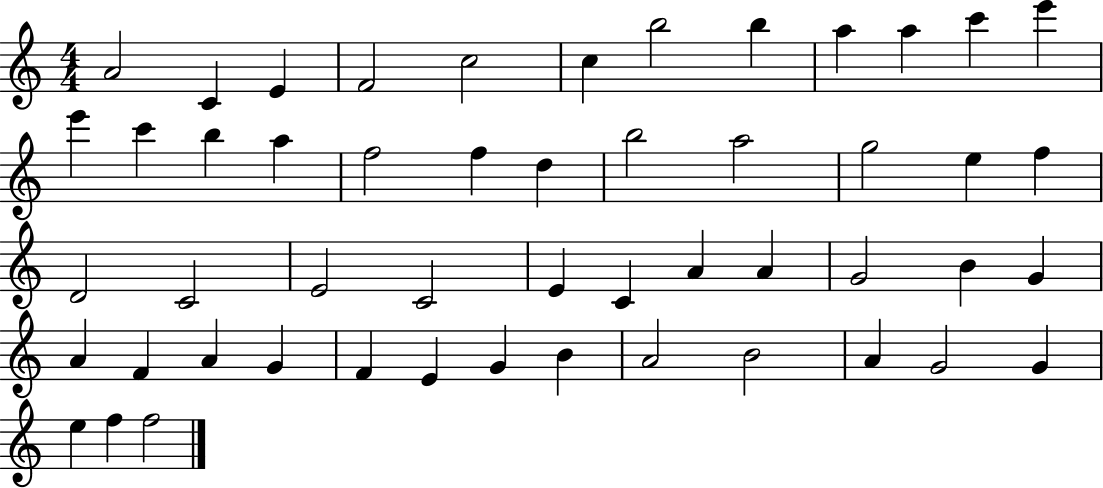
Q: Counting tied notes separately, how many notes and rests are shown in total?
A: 51